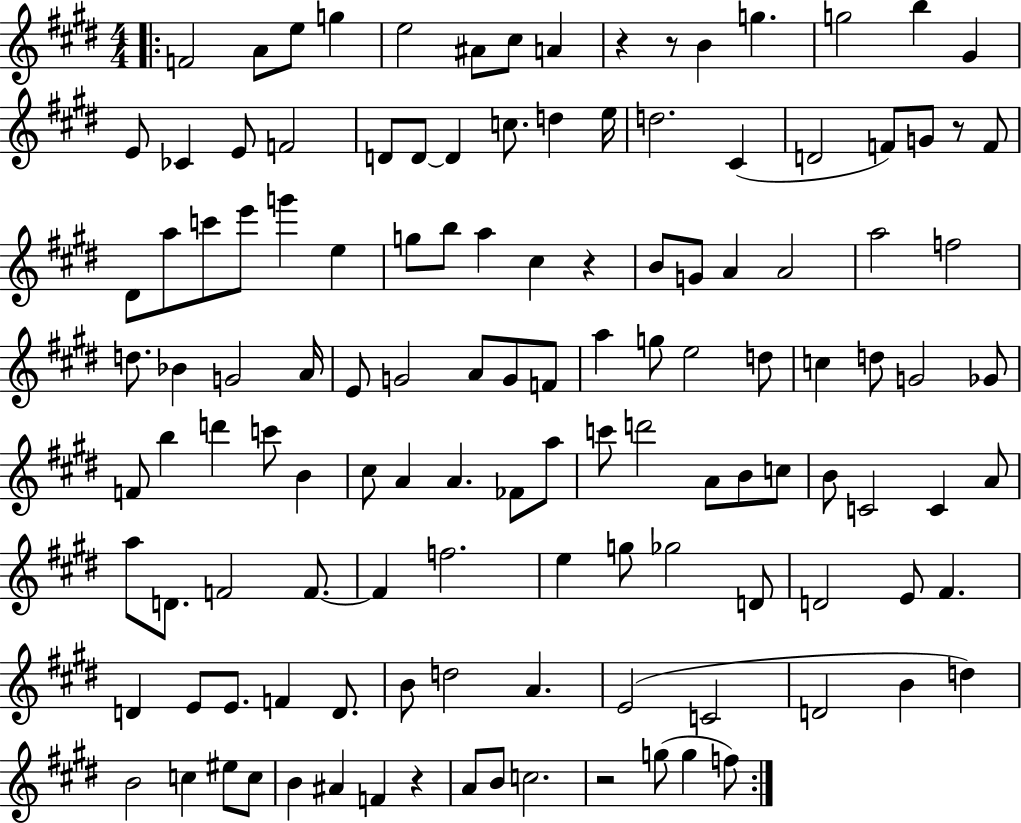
{
  \clef treble
  \numericTimeSignature
  \time 4/4
  \key e \major
  \repeat volta 2 { \bar ".|:" f'2 a'8 e''8 g''4 | e''2 ais'8 cis''8 a'4 | r4 r8 b'4 g''4. | g''2 b''4 gis'4 | \break e'8 ces'4 e'8 f'2 | d'8 d'8~ d'4 c''8. d''4 e''16 | d''2. cis'4( | d'2 f'8) g'8 r8 f'8 | \break dis'8 a''8 c'''8 e'''8 g'''4 e''4 | g''8 b''8 a''4 cis''4 r4 | b'8 g'8 a'4 a'2 | a''2 f''2 | \break d''8. bes'4 g'2 a'16 | e'8 g'2 a'8 g'8 f'8 | a''4 g''8 e''2 d''8 | c''4 d''8 g'2 ges'8 | \break f'8 b''4 d'''4 c'''8 b'4 | cis''8 a'4 a'4. fes'8 a''8 | c'''8 d'''2 a'8 b'8 c''8 | b'8 c'2 c'4 a'8 | \break a''8 d'8. f'2 f'8.~ | f'4 f''2. | e''4 g''8 ges''2 d'8 | d'2 e'8 fis'4. | \break d'4 e'8 e'8. f'4 d'8. | b'8 d''2 a'4. | e'2( c'2 | d'2 b'4 d''4) | \break b'2 c''4 eis''8 c''8 | b'4 ais'4 f'4 r4 | a'8 b'8 c''2. | r2 g''8( g''4 f''8) | \break }
}